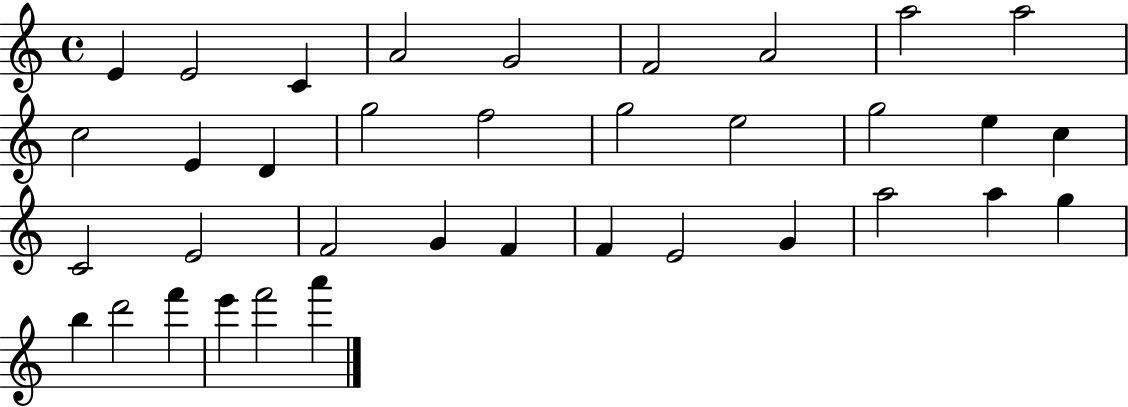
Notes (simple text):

E4/q E4/h C4/q A4/h G4/h F4/h A4/h A5/h A5/h C5/h E4/q D4/q G5/h F5/h G5/h E5/h G5/h E5/q C5/q C4/h E4/h F4/h G4/q F4/q F4/q E4/h G4/q A5/h A5/q G5/q B5/q D6/h F6/q E6/q F6/h A6/q